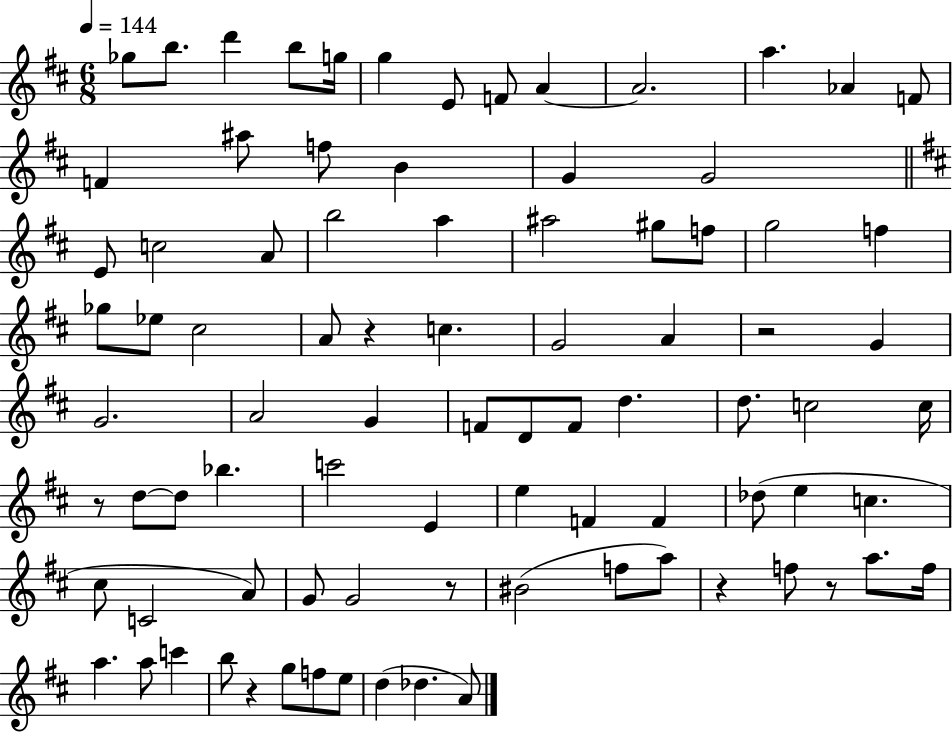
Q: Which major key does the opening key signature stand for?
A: D major